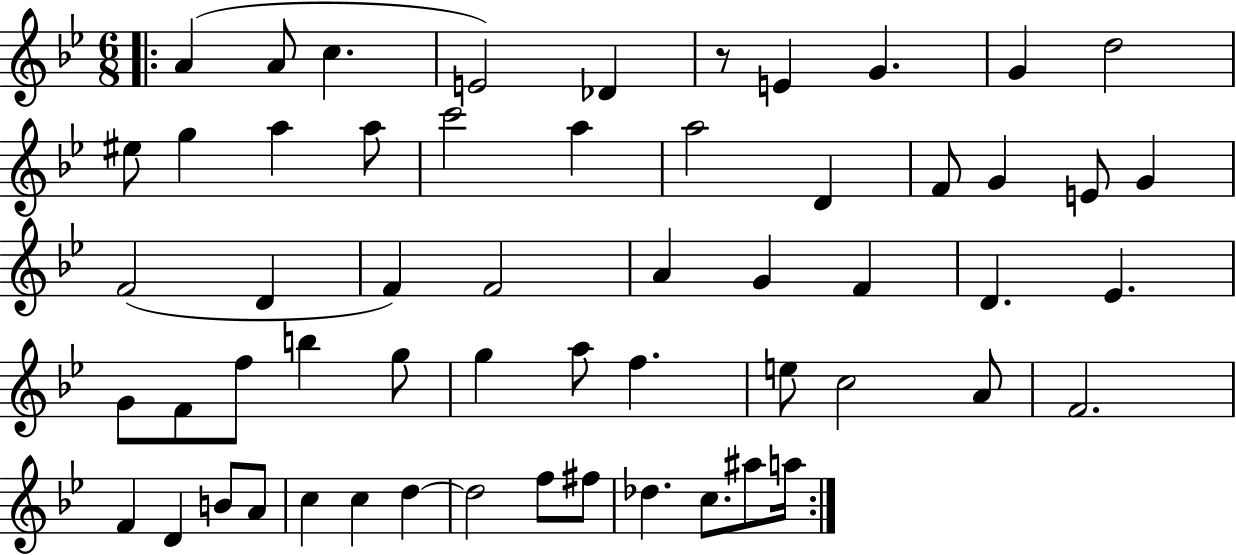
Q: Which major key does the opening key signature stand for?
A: Bb major